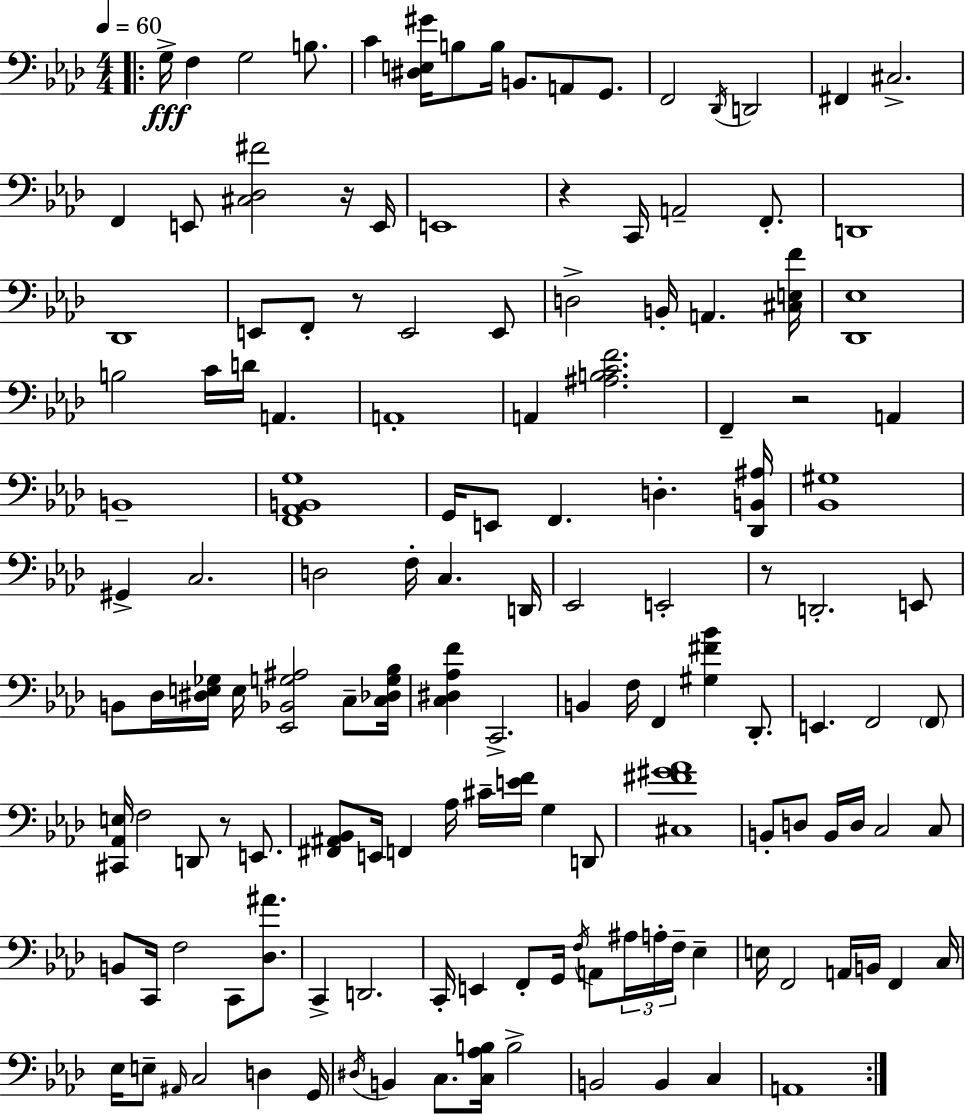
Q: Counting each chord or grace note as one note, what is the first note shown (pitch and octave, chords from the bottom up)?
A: G3